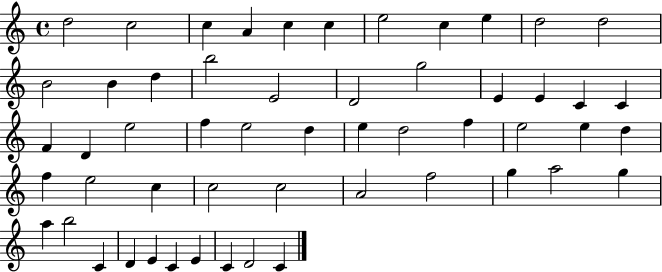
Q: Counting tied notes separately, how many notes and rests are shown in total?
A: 54